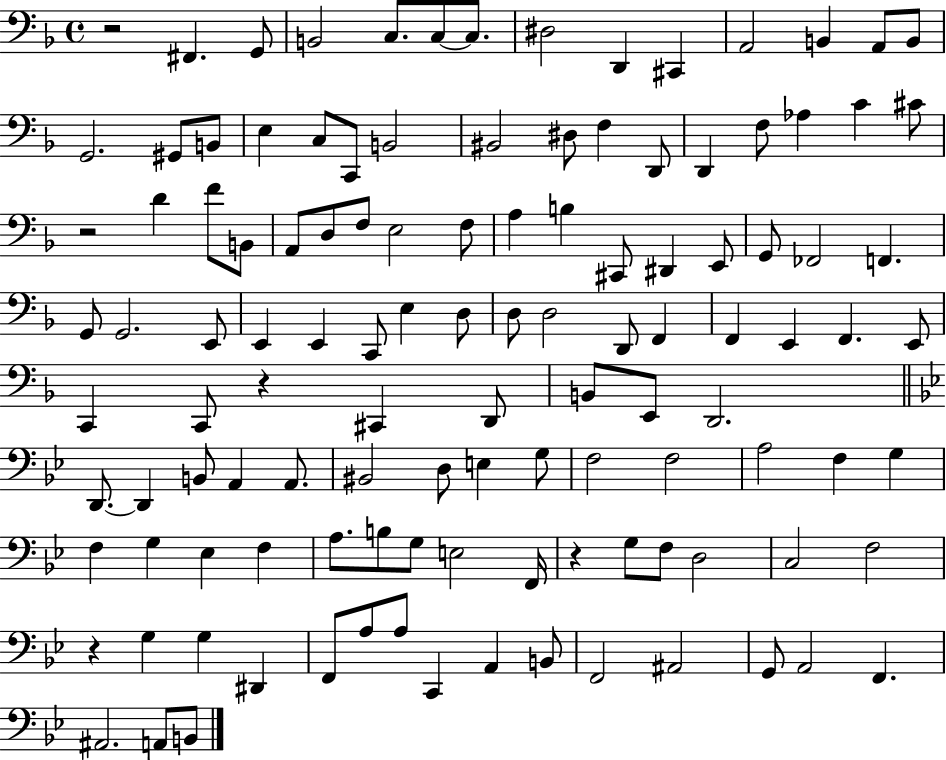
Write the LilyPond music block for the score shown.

{
  \clef bass
  \time 4/4
  \defaultTimeSignature
  \key f \major
  r2 fis,4. g,8 | b,2 c8. c8~ c8. | dis2 d,4 cis,4 | a,2 b,4 a,8 b,8 | \break g,2. gis,8 b,8 | e4 c8 c,8 b,2 | bis,2 dis8 f4 d,8 | d,4 f8 aes4 c'4 cis'8 | \break r2 d'4 f'8 b,8 | a,8 d8 f8 e2 f8 | a4 b4 cis,8 dis,4 e,8 | g,8 fes,2 f,4. | \break g,8 g,2. e,8 | e,4 e,4 c,8 e4 d8 | d8 d2 d,8 f,4 | f,4 e,4 f,4. e,8 | \break c,4 c,8 r4 cis,4 d,8 | b,8 e,8 d,2. | \bar "||" \break \key g \minor d,8.~ d,4 b,8 a,4 a,8. | bis,2 d8 e4 g8 | f2 f2 | a2 f4 g4 | \break f4 g4 ees4 f4 | a8. b8 g8 e2 f,16 | r4 g8 f8 d2 | c2 f2 | \break r4 g4 g4 dis,4 | f,8 a8 a8 c,4 a,4 b,8 | f,2 ais,2 | g,8 a,2 f,4. | \break ais,2. a,8 b,8 | \bar "|."
}